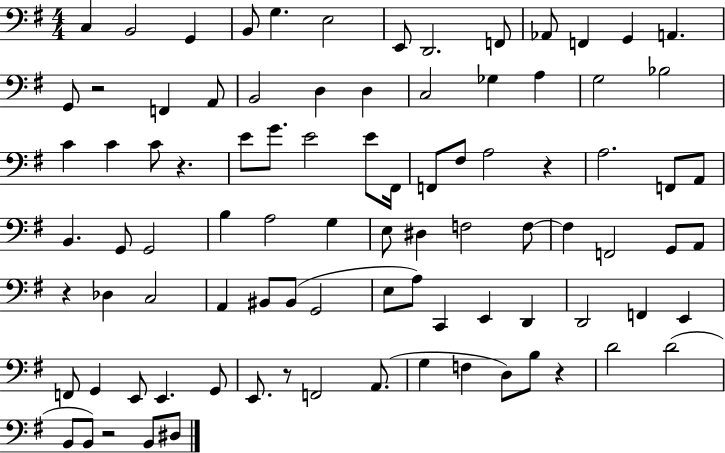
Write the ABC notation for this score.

X:1
T:
M:4/4
L:1/8
K:G clef=bass
C,2 B,,4 G,,2 | B,, G,3 E,4 | E,, D,,6 =F,, | _A,, =F,,2 G,,2 =A,,3 |
G,, z4 =F,,2 A,, | B,,4 D,2 D,2 | C,4 _G,2 A,2 | G,4 _B,4 |
C2 C2 C z3 | E G3/2 E4 E F,,/2 | =F,, ^F, A,4 z2 | A,6 =F,, A,, |
B,,3 G,, G,,4 | B,2 A,4 G,2 | E, ^D,2 =F,4 =F,- | =F,2 =F,,4 G,, A,, |
z2 _D,2 C,4 | A,,2 ^B,, (^B,, G,,4 | E, A,) C,,2 E,,2 D,,2 | D,,4 =F,,2 E,,2 |
=F,, G,,2 E,, E,,3 G,, | E,,3/2 z =F,,4 (A,,3/2 | G,2 =F,2 D,) B, z2 | D4 (D4 |
B,, B,,) z4 B,, ^D, |]